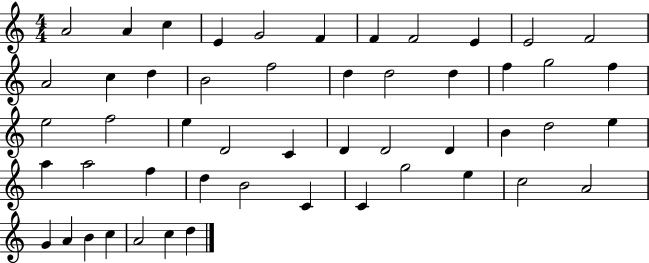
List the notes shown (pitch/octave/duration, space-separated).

A4/h A4/q C5/q E4/q G4/h F4/q F4/q F4/h E4/q E4/h F4/h A4/h C5/q D5/q B4/h F5/h D5/q D5/h D5/q F5/q G5/h F5/q E5/h F5/h E5/q D4/h C4/q D4/q D4/h D4/q B4/q D5/h E5/q A5/q A5/h F5/q D5/q B4/h C4/q C4/q G5/h E5/q C5/h A4/h G4/q A4/q B4/q C5/q A4/h C5/q D5/q